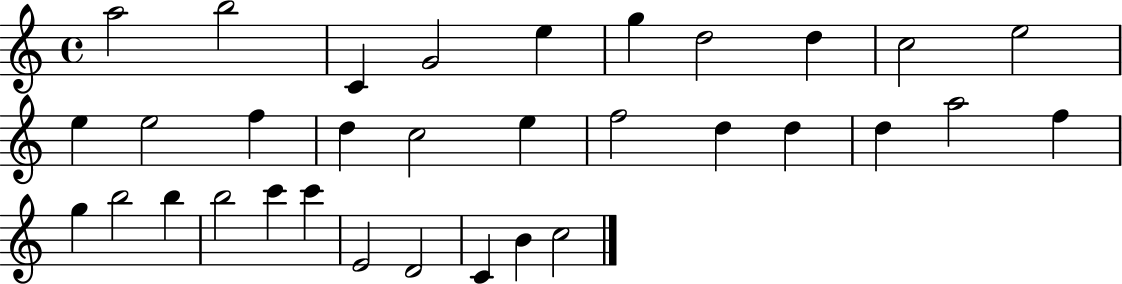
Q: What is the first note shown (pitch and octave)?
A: A5